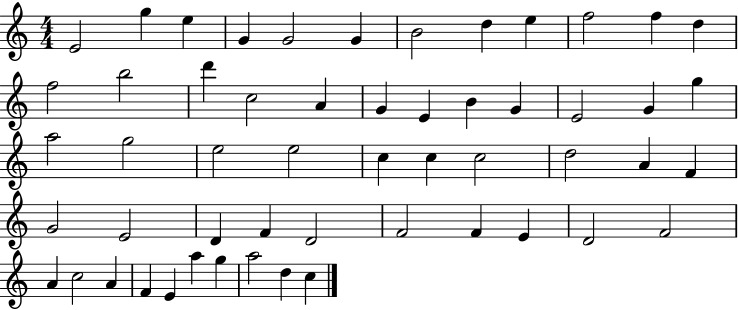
E4/h G5/q E5/q G4/q G4/h G4/q B4/h D5/q E5/q F5/h F5/q D5/q F5/h B5/h D6/q C5/h A4/q G4/q E4/q B4/q G4/q E4/h G4/q G5/q A5/h G5/h E5/h E5/h C5/q C5/q C5/h D5/h A4/q F4/q G4/h E4/h D4/q F4/q D4/h F4/h F4/q E4/q D4/h F4/h A4/q C5/h A4/q F4/q E4/q A5/q G5/q A5/h D5/q C5/q